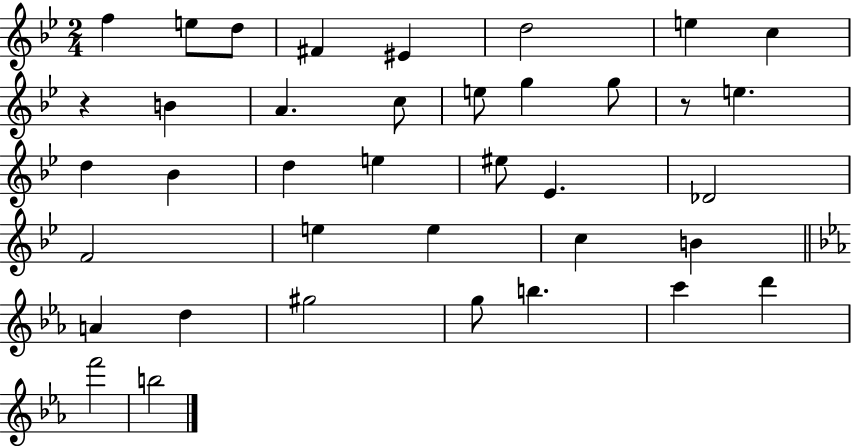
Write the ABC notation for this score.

X:1
T:
M:2/4
L:1/8
K:Bb
f2 =e d | ^F2 ^E2 | d4 | =e2 c2 |
z2 =B2 | A3 c | =e g2 g | z =e3 |
d2 B2 | d2 =e2 | ^e _E3 | _D4 |
F4 | =e2 =e2 | c2 =B2 ||
K:Cm
=A2 d2 | ^g4 | g =b3 | c'2 d'2 |
f'4 | =b4 |]